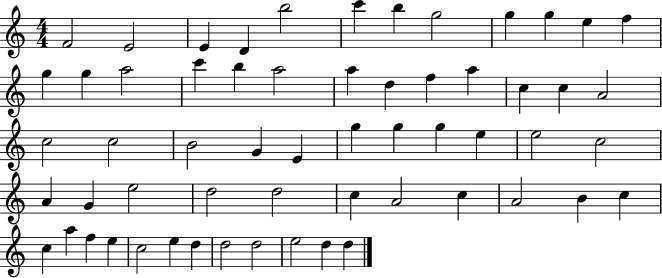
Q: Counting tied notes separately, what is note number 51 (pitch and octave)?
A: E5